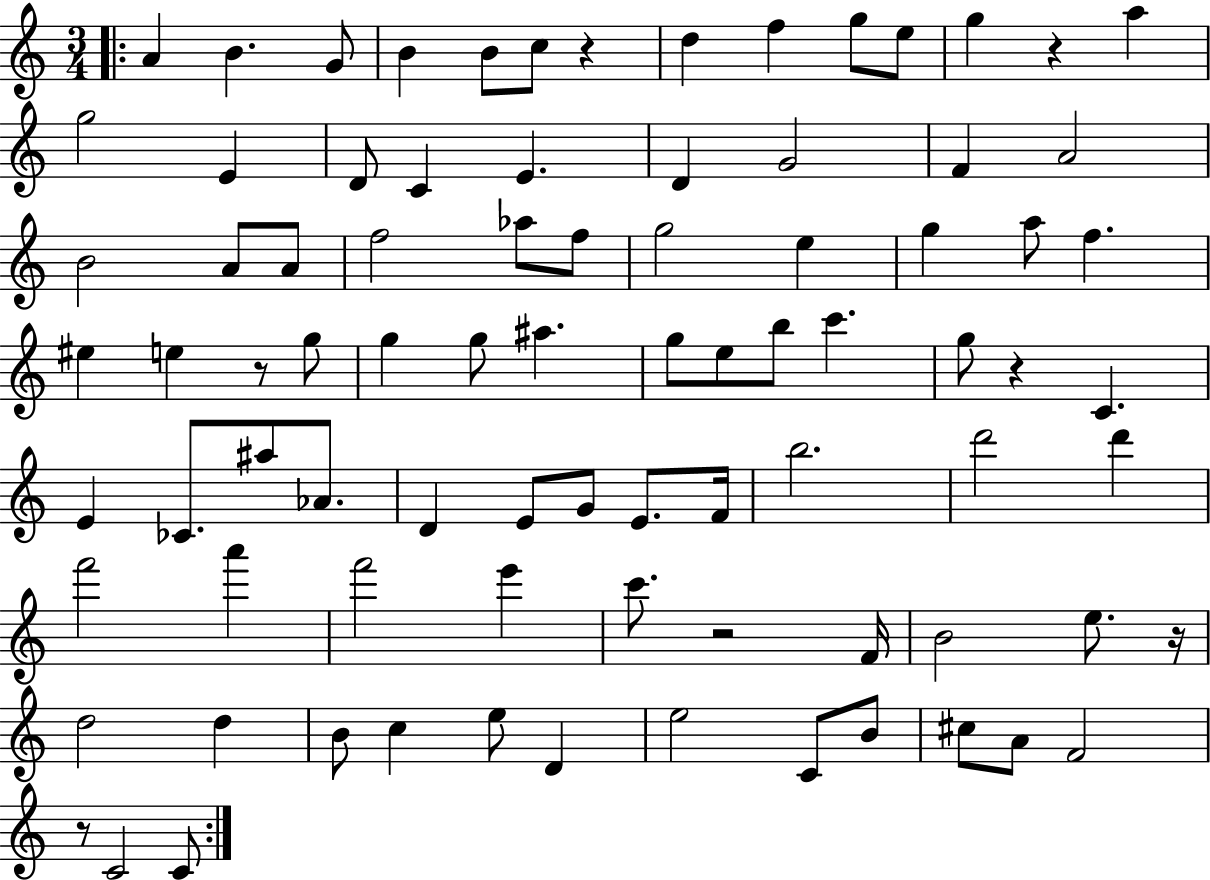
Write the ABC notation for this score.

X:1
T:
M:3/4
L:1/8
K:C
|: A2 B3 G | B2 B c z2 | d2 f2 g e | g2 z2 a2 |
g4 E2 | D C2 E3 | D2 G4 | F2 A4 |
B4 A A | f4 _a f | g4 e2 | g2 a f3 |
^e2 =e2 z g | g2 g ^a3 | g e b c'3 | g z2 C3 |
E2 _C3/2 ^a _A3/2 | D2 E G E3/2 F/2 | b6 | d'4 d'2 |
f'4 a'2 | f'4 e'2 | c'3/2 z4 F/2 | B4 e3/2 z/2 |
d4 d2 | B c2 e D2 | e4 C B | ^c A F4 |
z C4 C :|